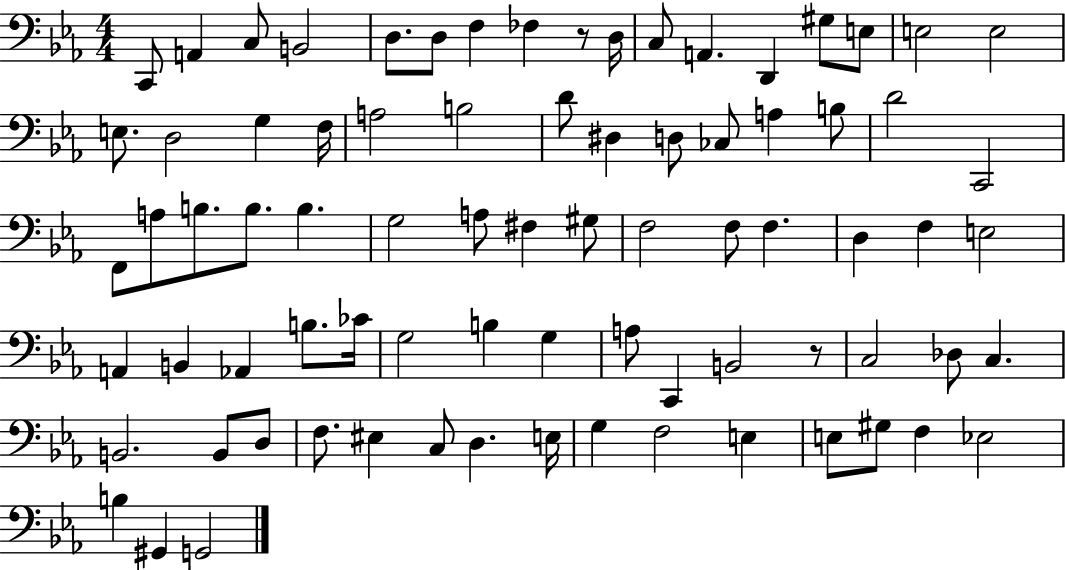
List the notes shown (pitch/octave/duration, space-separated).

C2/e A2/q C3/e B2/h D3/e. D3/e F3/q Fb3/q R/e D3/s C3/e A2/q. D2/q G#3/e E3/e E3/h E3/h E3/e. D3/h G3/q F3/s A3/h B3/h D4/e D#3/q D3/e Cb3/e A3/q B3/e D4/h C2/h F2/e A3/e B3/e. B3/e. B3/q. G3/h A3/e F#3/q G#3/e F3/h F3/e F3/q. D3/q F3/q E3/h A2/q B2/q Ab2/q B3/e. Cb4/s G3/h B3/q G3/q A3/e C2/q B2/h R/e C3/h Db3/e C3/q. B2/h. B2/e D3/e F3/e. E#3/q C3/e D3/q. E3/s G3/q F3/h E3/q E3/e G#3/e F3/q Eb3/h B3/q G#2/q G2/h